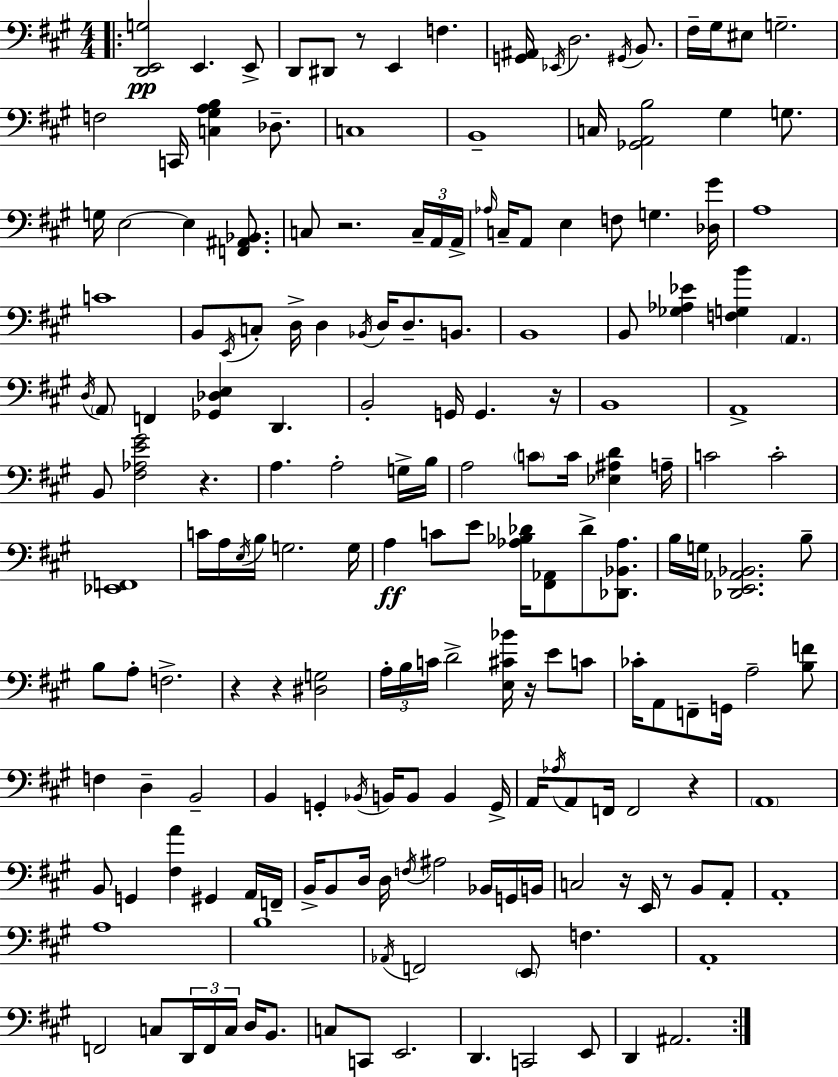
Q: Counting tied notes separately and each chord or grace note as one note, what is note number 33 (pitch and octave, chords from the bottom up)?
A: A2